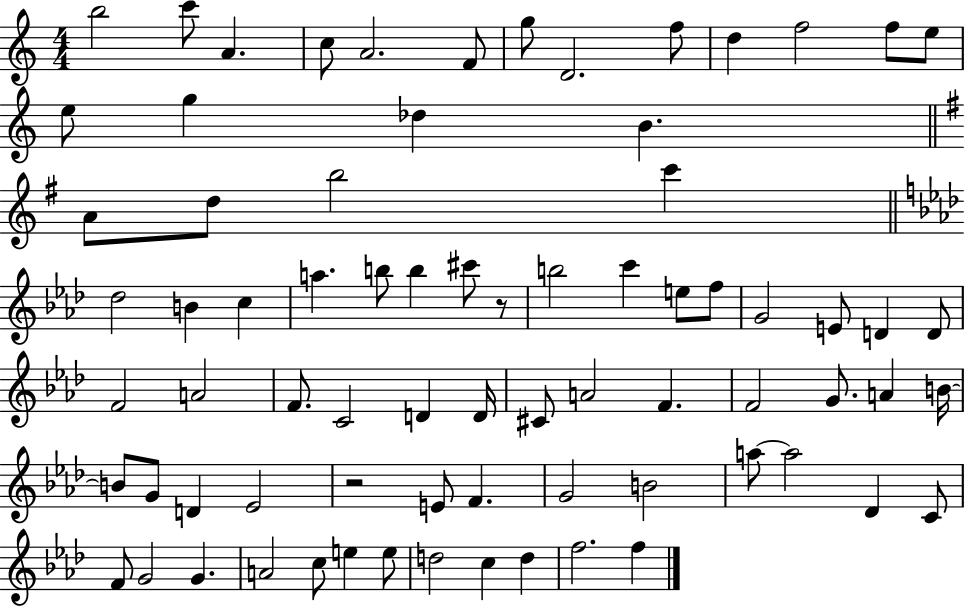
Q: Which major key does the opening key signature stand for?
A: C major